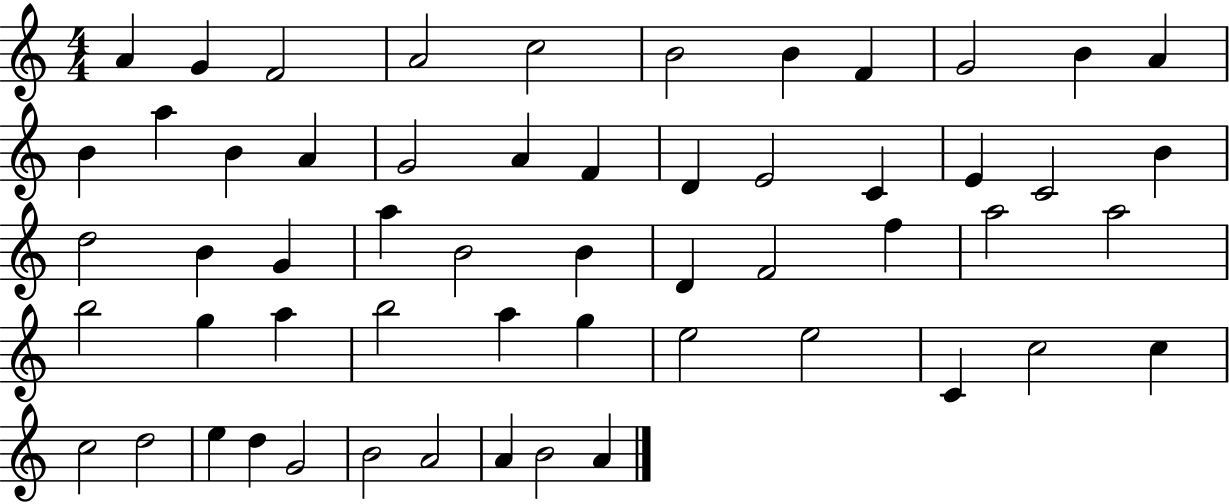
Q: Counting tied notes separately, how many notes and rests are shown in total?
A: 56